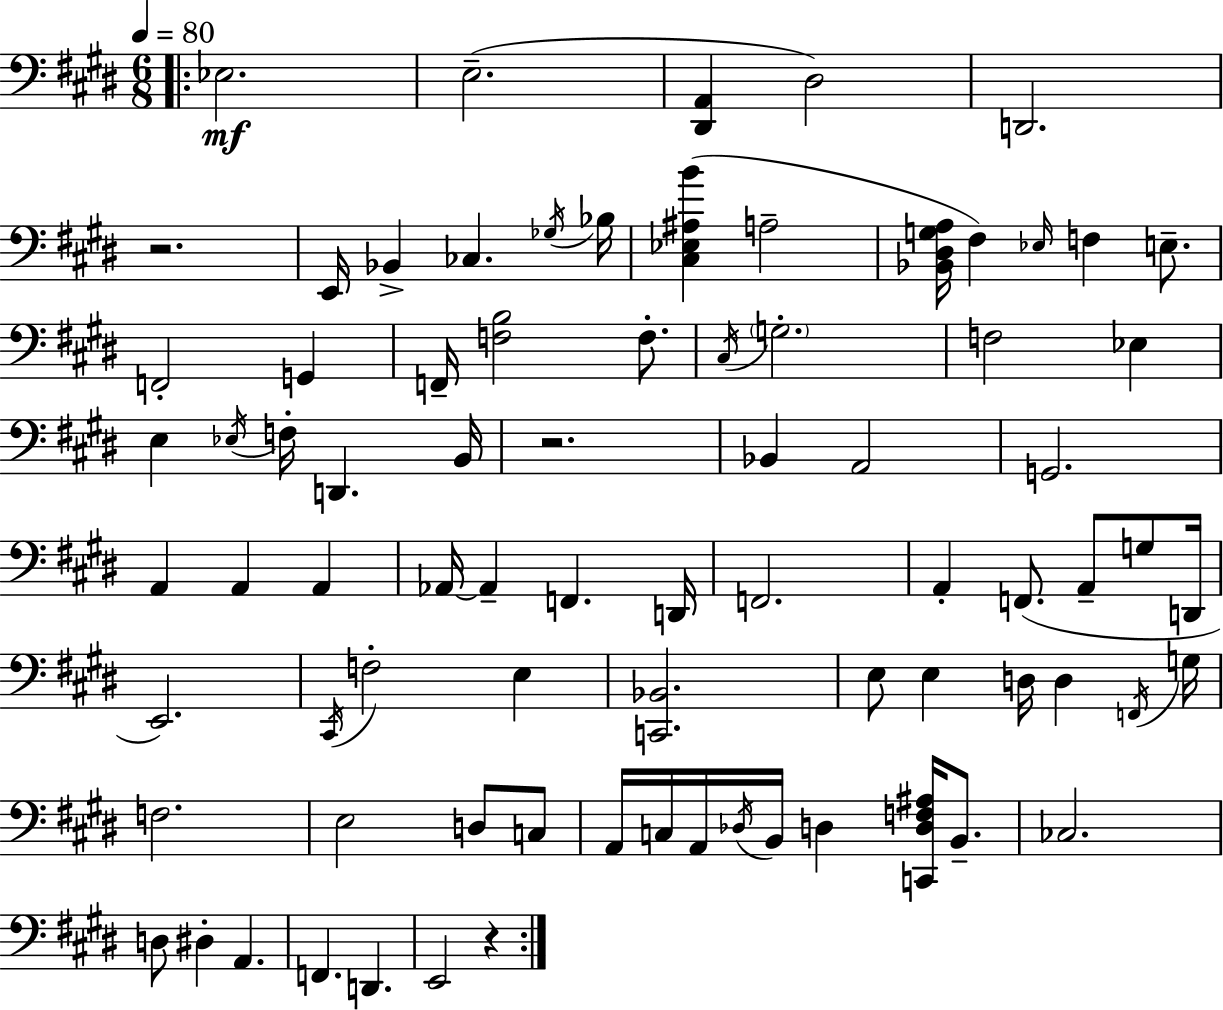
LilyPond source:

{
  \clef bass
  \numericTimeSignature
  \time 6/8
  \key e \major
  \tempo 4 = 80
  \repeat volta 2 { \bar ".|:" ees2.\mf | e2.--( | <dis, a,>4 dis2) | d,2. | \break r2. | e,16 bes,4-> ces4. \acciaccatura { ges16 } bes16 | <cis ees ais b'>4( a2-- | <bes, dis g a>16 fis4) \grace { ees16 } f4 e8.-- | \break f,2-. g,4 | f,16-- <f b>2 f8.-. | \acciaccatura { cis16 } \parenthesize g2.-. | f2 ees4 | \break e4 \acciaccatura { ees16 } f16-. d,4. b,16 | r2. | bes,4 a,2 | g,2. | \break a,4 a,4 a,4 | aes,16~ aes,4-- f,4. d,16 | f,2. | a,4-. f,8.( a,8-- g8 d,16 | \break e,2.) | \acciaccatura { cis,16 } f2-. e4 | <c, bes,>2. | e8 e4 d16 d4 \acciaccatura { f,16 } g16 | \break f2. | e2 d8 c8 | a,16 c16 a,16 \acciaccatura { des16 } b,16 d4 <c, d f ais>16 b,8.-- | ces2. | \break d8 dis4-. a,4. | f,4. d,4. | e,2 r4 | }
}